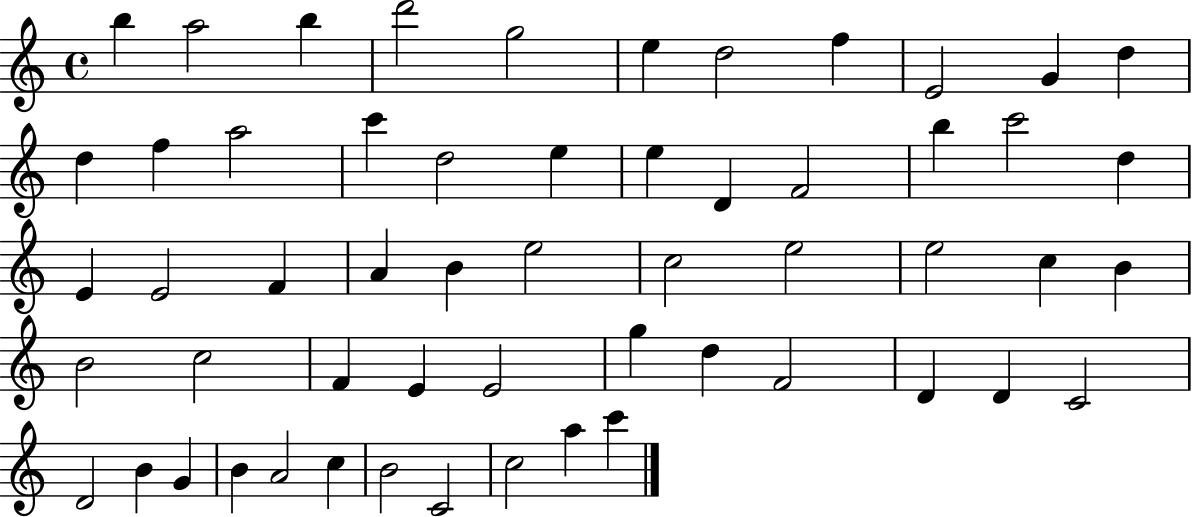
{
  \clef treble
  \time 4/4
  \defaultTimeSignature
  \key c \major
  b''4 a''2 b''4 | d'''2 g''2 | e''4 d''2 f''4 | e'2 g'4 d''4 | \break d''4 f''4 a''2 | c'''4 d''2 e''4 | e''4 d'4 f'2 | b''4 c'''2 d''4 | \break e'4 e'2 f'4 | a'4 b'4 e''2 | c''2 e''2 | e''2 c''4 b'4 | \break b'2 c''2 | f'4 e'4 e'2 | g''4 d''4 f'2 | d'4 d'4 c'2 | \break d'2 b'4 g'4 | b'4 a'2 c''4 | b'2 c'2 | c''2 a''4 c'''4 | \break \bar "|."
}